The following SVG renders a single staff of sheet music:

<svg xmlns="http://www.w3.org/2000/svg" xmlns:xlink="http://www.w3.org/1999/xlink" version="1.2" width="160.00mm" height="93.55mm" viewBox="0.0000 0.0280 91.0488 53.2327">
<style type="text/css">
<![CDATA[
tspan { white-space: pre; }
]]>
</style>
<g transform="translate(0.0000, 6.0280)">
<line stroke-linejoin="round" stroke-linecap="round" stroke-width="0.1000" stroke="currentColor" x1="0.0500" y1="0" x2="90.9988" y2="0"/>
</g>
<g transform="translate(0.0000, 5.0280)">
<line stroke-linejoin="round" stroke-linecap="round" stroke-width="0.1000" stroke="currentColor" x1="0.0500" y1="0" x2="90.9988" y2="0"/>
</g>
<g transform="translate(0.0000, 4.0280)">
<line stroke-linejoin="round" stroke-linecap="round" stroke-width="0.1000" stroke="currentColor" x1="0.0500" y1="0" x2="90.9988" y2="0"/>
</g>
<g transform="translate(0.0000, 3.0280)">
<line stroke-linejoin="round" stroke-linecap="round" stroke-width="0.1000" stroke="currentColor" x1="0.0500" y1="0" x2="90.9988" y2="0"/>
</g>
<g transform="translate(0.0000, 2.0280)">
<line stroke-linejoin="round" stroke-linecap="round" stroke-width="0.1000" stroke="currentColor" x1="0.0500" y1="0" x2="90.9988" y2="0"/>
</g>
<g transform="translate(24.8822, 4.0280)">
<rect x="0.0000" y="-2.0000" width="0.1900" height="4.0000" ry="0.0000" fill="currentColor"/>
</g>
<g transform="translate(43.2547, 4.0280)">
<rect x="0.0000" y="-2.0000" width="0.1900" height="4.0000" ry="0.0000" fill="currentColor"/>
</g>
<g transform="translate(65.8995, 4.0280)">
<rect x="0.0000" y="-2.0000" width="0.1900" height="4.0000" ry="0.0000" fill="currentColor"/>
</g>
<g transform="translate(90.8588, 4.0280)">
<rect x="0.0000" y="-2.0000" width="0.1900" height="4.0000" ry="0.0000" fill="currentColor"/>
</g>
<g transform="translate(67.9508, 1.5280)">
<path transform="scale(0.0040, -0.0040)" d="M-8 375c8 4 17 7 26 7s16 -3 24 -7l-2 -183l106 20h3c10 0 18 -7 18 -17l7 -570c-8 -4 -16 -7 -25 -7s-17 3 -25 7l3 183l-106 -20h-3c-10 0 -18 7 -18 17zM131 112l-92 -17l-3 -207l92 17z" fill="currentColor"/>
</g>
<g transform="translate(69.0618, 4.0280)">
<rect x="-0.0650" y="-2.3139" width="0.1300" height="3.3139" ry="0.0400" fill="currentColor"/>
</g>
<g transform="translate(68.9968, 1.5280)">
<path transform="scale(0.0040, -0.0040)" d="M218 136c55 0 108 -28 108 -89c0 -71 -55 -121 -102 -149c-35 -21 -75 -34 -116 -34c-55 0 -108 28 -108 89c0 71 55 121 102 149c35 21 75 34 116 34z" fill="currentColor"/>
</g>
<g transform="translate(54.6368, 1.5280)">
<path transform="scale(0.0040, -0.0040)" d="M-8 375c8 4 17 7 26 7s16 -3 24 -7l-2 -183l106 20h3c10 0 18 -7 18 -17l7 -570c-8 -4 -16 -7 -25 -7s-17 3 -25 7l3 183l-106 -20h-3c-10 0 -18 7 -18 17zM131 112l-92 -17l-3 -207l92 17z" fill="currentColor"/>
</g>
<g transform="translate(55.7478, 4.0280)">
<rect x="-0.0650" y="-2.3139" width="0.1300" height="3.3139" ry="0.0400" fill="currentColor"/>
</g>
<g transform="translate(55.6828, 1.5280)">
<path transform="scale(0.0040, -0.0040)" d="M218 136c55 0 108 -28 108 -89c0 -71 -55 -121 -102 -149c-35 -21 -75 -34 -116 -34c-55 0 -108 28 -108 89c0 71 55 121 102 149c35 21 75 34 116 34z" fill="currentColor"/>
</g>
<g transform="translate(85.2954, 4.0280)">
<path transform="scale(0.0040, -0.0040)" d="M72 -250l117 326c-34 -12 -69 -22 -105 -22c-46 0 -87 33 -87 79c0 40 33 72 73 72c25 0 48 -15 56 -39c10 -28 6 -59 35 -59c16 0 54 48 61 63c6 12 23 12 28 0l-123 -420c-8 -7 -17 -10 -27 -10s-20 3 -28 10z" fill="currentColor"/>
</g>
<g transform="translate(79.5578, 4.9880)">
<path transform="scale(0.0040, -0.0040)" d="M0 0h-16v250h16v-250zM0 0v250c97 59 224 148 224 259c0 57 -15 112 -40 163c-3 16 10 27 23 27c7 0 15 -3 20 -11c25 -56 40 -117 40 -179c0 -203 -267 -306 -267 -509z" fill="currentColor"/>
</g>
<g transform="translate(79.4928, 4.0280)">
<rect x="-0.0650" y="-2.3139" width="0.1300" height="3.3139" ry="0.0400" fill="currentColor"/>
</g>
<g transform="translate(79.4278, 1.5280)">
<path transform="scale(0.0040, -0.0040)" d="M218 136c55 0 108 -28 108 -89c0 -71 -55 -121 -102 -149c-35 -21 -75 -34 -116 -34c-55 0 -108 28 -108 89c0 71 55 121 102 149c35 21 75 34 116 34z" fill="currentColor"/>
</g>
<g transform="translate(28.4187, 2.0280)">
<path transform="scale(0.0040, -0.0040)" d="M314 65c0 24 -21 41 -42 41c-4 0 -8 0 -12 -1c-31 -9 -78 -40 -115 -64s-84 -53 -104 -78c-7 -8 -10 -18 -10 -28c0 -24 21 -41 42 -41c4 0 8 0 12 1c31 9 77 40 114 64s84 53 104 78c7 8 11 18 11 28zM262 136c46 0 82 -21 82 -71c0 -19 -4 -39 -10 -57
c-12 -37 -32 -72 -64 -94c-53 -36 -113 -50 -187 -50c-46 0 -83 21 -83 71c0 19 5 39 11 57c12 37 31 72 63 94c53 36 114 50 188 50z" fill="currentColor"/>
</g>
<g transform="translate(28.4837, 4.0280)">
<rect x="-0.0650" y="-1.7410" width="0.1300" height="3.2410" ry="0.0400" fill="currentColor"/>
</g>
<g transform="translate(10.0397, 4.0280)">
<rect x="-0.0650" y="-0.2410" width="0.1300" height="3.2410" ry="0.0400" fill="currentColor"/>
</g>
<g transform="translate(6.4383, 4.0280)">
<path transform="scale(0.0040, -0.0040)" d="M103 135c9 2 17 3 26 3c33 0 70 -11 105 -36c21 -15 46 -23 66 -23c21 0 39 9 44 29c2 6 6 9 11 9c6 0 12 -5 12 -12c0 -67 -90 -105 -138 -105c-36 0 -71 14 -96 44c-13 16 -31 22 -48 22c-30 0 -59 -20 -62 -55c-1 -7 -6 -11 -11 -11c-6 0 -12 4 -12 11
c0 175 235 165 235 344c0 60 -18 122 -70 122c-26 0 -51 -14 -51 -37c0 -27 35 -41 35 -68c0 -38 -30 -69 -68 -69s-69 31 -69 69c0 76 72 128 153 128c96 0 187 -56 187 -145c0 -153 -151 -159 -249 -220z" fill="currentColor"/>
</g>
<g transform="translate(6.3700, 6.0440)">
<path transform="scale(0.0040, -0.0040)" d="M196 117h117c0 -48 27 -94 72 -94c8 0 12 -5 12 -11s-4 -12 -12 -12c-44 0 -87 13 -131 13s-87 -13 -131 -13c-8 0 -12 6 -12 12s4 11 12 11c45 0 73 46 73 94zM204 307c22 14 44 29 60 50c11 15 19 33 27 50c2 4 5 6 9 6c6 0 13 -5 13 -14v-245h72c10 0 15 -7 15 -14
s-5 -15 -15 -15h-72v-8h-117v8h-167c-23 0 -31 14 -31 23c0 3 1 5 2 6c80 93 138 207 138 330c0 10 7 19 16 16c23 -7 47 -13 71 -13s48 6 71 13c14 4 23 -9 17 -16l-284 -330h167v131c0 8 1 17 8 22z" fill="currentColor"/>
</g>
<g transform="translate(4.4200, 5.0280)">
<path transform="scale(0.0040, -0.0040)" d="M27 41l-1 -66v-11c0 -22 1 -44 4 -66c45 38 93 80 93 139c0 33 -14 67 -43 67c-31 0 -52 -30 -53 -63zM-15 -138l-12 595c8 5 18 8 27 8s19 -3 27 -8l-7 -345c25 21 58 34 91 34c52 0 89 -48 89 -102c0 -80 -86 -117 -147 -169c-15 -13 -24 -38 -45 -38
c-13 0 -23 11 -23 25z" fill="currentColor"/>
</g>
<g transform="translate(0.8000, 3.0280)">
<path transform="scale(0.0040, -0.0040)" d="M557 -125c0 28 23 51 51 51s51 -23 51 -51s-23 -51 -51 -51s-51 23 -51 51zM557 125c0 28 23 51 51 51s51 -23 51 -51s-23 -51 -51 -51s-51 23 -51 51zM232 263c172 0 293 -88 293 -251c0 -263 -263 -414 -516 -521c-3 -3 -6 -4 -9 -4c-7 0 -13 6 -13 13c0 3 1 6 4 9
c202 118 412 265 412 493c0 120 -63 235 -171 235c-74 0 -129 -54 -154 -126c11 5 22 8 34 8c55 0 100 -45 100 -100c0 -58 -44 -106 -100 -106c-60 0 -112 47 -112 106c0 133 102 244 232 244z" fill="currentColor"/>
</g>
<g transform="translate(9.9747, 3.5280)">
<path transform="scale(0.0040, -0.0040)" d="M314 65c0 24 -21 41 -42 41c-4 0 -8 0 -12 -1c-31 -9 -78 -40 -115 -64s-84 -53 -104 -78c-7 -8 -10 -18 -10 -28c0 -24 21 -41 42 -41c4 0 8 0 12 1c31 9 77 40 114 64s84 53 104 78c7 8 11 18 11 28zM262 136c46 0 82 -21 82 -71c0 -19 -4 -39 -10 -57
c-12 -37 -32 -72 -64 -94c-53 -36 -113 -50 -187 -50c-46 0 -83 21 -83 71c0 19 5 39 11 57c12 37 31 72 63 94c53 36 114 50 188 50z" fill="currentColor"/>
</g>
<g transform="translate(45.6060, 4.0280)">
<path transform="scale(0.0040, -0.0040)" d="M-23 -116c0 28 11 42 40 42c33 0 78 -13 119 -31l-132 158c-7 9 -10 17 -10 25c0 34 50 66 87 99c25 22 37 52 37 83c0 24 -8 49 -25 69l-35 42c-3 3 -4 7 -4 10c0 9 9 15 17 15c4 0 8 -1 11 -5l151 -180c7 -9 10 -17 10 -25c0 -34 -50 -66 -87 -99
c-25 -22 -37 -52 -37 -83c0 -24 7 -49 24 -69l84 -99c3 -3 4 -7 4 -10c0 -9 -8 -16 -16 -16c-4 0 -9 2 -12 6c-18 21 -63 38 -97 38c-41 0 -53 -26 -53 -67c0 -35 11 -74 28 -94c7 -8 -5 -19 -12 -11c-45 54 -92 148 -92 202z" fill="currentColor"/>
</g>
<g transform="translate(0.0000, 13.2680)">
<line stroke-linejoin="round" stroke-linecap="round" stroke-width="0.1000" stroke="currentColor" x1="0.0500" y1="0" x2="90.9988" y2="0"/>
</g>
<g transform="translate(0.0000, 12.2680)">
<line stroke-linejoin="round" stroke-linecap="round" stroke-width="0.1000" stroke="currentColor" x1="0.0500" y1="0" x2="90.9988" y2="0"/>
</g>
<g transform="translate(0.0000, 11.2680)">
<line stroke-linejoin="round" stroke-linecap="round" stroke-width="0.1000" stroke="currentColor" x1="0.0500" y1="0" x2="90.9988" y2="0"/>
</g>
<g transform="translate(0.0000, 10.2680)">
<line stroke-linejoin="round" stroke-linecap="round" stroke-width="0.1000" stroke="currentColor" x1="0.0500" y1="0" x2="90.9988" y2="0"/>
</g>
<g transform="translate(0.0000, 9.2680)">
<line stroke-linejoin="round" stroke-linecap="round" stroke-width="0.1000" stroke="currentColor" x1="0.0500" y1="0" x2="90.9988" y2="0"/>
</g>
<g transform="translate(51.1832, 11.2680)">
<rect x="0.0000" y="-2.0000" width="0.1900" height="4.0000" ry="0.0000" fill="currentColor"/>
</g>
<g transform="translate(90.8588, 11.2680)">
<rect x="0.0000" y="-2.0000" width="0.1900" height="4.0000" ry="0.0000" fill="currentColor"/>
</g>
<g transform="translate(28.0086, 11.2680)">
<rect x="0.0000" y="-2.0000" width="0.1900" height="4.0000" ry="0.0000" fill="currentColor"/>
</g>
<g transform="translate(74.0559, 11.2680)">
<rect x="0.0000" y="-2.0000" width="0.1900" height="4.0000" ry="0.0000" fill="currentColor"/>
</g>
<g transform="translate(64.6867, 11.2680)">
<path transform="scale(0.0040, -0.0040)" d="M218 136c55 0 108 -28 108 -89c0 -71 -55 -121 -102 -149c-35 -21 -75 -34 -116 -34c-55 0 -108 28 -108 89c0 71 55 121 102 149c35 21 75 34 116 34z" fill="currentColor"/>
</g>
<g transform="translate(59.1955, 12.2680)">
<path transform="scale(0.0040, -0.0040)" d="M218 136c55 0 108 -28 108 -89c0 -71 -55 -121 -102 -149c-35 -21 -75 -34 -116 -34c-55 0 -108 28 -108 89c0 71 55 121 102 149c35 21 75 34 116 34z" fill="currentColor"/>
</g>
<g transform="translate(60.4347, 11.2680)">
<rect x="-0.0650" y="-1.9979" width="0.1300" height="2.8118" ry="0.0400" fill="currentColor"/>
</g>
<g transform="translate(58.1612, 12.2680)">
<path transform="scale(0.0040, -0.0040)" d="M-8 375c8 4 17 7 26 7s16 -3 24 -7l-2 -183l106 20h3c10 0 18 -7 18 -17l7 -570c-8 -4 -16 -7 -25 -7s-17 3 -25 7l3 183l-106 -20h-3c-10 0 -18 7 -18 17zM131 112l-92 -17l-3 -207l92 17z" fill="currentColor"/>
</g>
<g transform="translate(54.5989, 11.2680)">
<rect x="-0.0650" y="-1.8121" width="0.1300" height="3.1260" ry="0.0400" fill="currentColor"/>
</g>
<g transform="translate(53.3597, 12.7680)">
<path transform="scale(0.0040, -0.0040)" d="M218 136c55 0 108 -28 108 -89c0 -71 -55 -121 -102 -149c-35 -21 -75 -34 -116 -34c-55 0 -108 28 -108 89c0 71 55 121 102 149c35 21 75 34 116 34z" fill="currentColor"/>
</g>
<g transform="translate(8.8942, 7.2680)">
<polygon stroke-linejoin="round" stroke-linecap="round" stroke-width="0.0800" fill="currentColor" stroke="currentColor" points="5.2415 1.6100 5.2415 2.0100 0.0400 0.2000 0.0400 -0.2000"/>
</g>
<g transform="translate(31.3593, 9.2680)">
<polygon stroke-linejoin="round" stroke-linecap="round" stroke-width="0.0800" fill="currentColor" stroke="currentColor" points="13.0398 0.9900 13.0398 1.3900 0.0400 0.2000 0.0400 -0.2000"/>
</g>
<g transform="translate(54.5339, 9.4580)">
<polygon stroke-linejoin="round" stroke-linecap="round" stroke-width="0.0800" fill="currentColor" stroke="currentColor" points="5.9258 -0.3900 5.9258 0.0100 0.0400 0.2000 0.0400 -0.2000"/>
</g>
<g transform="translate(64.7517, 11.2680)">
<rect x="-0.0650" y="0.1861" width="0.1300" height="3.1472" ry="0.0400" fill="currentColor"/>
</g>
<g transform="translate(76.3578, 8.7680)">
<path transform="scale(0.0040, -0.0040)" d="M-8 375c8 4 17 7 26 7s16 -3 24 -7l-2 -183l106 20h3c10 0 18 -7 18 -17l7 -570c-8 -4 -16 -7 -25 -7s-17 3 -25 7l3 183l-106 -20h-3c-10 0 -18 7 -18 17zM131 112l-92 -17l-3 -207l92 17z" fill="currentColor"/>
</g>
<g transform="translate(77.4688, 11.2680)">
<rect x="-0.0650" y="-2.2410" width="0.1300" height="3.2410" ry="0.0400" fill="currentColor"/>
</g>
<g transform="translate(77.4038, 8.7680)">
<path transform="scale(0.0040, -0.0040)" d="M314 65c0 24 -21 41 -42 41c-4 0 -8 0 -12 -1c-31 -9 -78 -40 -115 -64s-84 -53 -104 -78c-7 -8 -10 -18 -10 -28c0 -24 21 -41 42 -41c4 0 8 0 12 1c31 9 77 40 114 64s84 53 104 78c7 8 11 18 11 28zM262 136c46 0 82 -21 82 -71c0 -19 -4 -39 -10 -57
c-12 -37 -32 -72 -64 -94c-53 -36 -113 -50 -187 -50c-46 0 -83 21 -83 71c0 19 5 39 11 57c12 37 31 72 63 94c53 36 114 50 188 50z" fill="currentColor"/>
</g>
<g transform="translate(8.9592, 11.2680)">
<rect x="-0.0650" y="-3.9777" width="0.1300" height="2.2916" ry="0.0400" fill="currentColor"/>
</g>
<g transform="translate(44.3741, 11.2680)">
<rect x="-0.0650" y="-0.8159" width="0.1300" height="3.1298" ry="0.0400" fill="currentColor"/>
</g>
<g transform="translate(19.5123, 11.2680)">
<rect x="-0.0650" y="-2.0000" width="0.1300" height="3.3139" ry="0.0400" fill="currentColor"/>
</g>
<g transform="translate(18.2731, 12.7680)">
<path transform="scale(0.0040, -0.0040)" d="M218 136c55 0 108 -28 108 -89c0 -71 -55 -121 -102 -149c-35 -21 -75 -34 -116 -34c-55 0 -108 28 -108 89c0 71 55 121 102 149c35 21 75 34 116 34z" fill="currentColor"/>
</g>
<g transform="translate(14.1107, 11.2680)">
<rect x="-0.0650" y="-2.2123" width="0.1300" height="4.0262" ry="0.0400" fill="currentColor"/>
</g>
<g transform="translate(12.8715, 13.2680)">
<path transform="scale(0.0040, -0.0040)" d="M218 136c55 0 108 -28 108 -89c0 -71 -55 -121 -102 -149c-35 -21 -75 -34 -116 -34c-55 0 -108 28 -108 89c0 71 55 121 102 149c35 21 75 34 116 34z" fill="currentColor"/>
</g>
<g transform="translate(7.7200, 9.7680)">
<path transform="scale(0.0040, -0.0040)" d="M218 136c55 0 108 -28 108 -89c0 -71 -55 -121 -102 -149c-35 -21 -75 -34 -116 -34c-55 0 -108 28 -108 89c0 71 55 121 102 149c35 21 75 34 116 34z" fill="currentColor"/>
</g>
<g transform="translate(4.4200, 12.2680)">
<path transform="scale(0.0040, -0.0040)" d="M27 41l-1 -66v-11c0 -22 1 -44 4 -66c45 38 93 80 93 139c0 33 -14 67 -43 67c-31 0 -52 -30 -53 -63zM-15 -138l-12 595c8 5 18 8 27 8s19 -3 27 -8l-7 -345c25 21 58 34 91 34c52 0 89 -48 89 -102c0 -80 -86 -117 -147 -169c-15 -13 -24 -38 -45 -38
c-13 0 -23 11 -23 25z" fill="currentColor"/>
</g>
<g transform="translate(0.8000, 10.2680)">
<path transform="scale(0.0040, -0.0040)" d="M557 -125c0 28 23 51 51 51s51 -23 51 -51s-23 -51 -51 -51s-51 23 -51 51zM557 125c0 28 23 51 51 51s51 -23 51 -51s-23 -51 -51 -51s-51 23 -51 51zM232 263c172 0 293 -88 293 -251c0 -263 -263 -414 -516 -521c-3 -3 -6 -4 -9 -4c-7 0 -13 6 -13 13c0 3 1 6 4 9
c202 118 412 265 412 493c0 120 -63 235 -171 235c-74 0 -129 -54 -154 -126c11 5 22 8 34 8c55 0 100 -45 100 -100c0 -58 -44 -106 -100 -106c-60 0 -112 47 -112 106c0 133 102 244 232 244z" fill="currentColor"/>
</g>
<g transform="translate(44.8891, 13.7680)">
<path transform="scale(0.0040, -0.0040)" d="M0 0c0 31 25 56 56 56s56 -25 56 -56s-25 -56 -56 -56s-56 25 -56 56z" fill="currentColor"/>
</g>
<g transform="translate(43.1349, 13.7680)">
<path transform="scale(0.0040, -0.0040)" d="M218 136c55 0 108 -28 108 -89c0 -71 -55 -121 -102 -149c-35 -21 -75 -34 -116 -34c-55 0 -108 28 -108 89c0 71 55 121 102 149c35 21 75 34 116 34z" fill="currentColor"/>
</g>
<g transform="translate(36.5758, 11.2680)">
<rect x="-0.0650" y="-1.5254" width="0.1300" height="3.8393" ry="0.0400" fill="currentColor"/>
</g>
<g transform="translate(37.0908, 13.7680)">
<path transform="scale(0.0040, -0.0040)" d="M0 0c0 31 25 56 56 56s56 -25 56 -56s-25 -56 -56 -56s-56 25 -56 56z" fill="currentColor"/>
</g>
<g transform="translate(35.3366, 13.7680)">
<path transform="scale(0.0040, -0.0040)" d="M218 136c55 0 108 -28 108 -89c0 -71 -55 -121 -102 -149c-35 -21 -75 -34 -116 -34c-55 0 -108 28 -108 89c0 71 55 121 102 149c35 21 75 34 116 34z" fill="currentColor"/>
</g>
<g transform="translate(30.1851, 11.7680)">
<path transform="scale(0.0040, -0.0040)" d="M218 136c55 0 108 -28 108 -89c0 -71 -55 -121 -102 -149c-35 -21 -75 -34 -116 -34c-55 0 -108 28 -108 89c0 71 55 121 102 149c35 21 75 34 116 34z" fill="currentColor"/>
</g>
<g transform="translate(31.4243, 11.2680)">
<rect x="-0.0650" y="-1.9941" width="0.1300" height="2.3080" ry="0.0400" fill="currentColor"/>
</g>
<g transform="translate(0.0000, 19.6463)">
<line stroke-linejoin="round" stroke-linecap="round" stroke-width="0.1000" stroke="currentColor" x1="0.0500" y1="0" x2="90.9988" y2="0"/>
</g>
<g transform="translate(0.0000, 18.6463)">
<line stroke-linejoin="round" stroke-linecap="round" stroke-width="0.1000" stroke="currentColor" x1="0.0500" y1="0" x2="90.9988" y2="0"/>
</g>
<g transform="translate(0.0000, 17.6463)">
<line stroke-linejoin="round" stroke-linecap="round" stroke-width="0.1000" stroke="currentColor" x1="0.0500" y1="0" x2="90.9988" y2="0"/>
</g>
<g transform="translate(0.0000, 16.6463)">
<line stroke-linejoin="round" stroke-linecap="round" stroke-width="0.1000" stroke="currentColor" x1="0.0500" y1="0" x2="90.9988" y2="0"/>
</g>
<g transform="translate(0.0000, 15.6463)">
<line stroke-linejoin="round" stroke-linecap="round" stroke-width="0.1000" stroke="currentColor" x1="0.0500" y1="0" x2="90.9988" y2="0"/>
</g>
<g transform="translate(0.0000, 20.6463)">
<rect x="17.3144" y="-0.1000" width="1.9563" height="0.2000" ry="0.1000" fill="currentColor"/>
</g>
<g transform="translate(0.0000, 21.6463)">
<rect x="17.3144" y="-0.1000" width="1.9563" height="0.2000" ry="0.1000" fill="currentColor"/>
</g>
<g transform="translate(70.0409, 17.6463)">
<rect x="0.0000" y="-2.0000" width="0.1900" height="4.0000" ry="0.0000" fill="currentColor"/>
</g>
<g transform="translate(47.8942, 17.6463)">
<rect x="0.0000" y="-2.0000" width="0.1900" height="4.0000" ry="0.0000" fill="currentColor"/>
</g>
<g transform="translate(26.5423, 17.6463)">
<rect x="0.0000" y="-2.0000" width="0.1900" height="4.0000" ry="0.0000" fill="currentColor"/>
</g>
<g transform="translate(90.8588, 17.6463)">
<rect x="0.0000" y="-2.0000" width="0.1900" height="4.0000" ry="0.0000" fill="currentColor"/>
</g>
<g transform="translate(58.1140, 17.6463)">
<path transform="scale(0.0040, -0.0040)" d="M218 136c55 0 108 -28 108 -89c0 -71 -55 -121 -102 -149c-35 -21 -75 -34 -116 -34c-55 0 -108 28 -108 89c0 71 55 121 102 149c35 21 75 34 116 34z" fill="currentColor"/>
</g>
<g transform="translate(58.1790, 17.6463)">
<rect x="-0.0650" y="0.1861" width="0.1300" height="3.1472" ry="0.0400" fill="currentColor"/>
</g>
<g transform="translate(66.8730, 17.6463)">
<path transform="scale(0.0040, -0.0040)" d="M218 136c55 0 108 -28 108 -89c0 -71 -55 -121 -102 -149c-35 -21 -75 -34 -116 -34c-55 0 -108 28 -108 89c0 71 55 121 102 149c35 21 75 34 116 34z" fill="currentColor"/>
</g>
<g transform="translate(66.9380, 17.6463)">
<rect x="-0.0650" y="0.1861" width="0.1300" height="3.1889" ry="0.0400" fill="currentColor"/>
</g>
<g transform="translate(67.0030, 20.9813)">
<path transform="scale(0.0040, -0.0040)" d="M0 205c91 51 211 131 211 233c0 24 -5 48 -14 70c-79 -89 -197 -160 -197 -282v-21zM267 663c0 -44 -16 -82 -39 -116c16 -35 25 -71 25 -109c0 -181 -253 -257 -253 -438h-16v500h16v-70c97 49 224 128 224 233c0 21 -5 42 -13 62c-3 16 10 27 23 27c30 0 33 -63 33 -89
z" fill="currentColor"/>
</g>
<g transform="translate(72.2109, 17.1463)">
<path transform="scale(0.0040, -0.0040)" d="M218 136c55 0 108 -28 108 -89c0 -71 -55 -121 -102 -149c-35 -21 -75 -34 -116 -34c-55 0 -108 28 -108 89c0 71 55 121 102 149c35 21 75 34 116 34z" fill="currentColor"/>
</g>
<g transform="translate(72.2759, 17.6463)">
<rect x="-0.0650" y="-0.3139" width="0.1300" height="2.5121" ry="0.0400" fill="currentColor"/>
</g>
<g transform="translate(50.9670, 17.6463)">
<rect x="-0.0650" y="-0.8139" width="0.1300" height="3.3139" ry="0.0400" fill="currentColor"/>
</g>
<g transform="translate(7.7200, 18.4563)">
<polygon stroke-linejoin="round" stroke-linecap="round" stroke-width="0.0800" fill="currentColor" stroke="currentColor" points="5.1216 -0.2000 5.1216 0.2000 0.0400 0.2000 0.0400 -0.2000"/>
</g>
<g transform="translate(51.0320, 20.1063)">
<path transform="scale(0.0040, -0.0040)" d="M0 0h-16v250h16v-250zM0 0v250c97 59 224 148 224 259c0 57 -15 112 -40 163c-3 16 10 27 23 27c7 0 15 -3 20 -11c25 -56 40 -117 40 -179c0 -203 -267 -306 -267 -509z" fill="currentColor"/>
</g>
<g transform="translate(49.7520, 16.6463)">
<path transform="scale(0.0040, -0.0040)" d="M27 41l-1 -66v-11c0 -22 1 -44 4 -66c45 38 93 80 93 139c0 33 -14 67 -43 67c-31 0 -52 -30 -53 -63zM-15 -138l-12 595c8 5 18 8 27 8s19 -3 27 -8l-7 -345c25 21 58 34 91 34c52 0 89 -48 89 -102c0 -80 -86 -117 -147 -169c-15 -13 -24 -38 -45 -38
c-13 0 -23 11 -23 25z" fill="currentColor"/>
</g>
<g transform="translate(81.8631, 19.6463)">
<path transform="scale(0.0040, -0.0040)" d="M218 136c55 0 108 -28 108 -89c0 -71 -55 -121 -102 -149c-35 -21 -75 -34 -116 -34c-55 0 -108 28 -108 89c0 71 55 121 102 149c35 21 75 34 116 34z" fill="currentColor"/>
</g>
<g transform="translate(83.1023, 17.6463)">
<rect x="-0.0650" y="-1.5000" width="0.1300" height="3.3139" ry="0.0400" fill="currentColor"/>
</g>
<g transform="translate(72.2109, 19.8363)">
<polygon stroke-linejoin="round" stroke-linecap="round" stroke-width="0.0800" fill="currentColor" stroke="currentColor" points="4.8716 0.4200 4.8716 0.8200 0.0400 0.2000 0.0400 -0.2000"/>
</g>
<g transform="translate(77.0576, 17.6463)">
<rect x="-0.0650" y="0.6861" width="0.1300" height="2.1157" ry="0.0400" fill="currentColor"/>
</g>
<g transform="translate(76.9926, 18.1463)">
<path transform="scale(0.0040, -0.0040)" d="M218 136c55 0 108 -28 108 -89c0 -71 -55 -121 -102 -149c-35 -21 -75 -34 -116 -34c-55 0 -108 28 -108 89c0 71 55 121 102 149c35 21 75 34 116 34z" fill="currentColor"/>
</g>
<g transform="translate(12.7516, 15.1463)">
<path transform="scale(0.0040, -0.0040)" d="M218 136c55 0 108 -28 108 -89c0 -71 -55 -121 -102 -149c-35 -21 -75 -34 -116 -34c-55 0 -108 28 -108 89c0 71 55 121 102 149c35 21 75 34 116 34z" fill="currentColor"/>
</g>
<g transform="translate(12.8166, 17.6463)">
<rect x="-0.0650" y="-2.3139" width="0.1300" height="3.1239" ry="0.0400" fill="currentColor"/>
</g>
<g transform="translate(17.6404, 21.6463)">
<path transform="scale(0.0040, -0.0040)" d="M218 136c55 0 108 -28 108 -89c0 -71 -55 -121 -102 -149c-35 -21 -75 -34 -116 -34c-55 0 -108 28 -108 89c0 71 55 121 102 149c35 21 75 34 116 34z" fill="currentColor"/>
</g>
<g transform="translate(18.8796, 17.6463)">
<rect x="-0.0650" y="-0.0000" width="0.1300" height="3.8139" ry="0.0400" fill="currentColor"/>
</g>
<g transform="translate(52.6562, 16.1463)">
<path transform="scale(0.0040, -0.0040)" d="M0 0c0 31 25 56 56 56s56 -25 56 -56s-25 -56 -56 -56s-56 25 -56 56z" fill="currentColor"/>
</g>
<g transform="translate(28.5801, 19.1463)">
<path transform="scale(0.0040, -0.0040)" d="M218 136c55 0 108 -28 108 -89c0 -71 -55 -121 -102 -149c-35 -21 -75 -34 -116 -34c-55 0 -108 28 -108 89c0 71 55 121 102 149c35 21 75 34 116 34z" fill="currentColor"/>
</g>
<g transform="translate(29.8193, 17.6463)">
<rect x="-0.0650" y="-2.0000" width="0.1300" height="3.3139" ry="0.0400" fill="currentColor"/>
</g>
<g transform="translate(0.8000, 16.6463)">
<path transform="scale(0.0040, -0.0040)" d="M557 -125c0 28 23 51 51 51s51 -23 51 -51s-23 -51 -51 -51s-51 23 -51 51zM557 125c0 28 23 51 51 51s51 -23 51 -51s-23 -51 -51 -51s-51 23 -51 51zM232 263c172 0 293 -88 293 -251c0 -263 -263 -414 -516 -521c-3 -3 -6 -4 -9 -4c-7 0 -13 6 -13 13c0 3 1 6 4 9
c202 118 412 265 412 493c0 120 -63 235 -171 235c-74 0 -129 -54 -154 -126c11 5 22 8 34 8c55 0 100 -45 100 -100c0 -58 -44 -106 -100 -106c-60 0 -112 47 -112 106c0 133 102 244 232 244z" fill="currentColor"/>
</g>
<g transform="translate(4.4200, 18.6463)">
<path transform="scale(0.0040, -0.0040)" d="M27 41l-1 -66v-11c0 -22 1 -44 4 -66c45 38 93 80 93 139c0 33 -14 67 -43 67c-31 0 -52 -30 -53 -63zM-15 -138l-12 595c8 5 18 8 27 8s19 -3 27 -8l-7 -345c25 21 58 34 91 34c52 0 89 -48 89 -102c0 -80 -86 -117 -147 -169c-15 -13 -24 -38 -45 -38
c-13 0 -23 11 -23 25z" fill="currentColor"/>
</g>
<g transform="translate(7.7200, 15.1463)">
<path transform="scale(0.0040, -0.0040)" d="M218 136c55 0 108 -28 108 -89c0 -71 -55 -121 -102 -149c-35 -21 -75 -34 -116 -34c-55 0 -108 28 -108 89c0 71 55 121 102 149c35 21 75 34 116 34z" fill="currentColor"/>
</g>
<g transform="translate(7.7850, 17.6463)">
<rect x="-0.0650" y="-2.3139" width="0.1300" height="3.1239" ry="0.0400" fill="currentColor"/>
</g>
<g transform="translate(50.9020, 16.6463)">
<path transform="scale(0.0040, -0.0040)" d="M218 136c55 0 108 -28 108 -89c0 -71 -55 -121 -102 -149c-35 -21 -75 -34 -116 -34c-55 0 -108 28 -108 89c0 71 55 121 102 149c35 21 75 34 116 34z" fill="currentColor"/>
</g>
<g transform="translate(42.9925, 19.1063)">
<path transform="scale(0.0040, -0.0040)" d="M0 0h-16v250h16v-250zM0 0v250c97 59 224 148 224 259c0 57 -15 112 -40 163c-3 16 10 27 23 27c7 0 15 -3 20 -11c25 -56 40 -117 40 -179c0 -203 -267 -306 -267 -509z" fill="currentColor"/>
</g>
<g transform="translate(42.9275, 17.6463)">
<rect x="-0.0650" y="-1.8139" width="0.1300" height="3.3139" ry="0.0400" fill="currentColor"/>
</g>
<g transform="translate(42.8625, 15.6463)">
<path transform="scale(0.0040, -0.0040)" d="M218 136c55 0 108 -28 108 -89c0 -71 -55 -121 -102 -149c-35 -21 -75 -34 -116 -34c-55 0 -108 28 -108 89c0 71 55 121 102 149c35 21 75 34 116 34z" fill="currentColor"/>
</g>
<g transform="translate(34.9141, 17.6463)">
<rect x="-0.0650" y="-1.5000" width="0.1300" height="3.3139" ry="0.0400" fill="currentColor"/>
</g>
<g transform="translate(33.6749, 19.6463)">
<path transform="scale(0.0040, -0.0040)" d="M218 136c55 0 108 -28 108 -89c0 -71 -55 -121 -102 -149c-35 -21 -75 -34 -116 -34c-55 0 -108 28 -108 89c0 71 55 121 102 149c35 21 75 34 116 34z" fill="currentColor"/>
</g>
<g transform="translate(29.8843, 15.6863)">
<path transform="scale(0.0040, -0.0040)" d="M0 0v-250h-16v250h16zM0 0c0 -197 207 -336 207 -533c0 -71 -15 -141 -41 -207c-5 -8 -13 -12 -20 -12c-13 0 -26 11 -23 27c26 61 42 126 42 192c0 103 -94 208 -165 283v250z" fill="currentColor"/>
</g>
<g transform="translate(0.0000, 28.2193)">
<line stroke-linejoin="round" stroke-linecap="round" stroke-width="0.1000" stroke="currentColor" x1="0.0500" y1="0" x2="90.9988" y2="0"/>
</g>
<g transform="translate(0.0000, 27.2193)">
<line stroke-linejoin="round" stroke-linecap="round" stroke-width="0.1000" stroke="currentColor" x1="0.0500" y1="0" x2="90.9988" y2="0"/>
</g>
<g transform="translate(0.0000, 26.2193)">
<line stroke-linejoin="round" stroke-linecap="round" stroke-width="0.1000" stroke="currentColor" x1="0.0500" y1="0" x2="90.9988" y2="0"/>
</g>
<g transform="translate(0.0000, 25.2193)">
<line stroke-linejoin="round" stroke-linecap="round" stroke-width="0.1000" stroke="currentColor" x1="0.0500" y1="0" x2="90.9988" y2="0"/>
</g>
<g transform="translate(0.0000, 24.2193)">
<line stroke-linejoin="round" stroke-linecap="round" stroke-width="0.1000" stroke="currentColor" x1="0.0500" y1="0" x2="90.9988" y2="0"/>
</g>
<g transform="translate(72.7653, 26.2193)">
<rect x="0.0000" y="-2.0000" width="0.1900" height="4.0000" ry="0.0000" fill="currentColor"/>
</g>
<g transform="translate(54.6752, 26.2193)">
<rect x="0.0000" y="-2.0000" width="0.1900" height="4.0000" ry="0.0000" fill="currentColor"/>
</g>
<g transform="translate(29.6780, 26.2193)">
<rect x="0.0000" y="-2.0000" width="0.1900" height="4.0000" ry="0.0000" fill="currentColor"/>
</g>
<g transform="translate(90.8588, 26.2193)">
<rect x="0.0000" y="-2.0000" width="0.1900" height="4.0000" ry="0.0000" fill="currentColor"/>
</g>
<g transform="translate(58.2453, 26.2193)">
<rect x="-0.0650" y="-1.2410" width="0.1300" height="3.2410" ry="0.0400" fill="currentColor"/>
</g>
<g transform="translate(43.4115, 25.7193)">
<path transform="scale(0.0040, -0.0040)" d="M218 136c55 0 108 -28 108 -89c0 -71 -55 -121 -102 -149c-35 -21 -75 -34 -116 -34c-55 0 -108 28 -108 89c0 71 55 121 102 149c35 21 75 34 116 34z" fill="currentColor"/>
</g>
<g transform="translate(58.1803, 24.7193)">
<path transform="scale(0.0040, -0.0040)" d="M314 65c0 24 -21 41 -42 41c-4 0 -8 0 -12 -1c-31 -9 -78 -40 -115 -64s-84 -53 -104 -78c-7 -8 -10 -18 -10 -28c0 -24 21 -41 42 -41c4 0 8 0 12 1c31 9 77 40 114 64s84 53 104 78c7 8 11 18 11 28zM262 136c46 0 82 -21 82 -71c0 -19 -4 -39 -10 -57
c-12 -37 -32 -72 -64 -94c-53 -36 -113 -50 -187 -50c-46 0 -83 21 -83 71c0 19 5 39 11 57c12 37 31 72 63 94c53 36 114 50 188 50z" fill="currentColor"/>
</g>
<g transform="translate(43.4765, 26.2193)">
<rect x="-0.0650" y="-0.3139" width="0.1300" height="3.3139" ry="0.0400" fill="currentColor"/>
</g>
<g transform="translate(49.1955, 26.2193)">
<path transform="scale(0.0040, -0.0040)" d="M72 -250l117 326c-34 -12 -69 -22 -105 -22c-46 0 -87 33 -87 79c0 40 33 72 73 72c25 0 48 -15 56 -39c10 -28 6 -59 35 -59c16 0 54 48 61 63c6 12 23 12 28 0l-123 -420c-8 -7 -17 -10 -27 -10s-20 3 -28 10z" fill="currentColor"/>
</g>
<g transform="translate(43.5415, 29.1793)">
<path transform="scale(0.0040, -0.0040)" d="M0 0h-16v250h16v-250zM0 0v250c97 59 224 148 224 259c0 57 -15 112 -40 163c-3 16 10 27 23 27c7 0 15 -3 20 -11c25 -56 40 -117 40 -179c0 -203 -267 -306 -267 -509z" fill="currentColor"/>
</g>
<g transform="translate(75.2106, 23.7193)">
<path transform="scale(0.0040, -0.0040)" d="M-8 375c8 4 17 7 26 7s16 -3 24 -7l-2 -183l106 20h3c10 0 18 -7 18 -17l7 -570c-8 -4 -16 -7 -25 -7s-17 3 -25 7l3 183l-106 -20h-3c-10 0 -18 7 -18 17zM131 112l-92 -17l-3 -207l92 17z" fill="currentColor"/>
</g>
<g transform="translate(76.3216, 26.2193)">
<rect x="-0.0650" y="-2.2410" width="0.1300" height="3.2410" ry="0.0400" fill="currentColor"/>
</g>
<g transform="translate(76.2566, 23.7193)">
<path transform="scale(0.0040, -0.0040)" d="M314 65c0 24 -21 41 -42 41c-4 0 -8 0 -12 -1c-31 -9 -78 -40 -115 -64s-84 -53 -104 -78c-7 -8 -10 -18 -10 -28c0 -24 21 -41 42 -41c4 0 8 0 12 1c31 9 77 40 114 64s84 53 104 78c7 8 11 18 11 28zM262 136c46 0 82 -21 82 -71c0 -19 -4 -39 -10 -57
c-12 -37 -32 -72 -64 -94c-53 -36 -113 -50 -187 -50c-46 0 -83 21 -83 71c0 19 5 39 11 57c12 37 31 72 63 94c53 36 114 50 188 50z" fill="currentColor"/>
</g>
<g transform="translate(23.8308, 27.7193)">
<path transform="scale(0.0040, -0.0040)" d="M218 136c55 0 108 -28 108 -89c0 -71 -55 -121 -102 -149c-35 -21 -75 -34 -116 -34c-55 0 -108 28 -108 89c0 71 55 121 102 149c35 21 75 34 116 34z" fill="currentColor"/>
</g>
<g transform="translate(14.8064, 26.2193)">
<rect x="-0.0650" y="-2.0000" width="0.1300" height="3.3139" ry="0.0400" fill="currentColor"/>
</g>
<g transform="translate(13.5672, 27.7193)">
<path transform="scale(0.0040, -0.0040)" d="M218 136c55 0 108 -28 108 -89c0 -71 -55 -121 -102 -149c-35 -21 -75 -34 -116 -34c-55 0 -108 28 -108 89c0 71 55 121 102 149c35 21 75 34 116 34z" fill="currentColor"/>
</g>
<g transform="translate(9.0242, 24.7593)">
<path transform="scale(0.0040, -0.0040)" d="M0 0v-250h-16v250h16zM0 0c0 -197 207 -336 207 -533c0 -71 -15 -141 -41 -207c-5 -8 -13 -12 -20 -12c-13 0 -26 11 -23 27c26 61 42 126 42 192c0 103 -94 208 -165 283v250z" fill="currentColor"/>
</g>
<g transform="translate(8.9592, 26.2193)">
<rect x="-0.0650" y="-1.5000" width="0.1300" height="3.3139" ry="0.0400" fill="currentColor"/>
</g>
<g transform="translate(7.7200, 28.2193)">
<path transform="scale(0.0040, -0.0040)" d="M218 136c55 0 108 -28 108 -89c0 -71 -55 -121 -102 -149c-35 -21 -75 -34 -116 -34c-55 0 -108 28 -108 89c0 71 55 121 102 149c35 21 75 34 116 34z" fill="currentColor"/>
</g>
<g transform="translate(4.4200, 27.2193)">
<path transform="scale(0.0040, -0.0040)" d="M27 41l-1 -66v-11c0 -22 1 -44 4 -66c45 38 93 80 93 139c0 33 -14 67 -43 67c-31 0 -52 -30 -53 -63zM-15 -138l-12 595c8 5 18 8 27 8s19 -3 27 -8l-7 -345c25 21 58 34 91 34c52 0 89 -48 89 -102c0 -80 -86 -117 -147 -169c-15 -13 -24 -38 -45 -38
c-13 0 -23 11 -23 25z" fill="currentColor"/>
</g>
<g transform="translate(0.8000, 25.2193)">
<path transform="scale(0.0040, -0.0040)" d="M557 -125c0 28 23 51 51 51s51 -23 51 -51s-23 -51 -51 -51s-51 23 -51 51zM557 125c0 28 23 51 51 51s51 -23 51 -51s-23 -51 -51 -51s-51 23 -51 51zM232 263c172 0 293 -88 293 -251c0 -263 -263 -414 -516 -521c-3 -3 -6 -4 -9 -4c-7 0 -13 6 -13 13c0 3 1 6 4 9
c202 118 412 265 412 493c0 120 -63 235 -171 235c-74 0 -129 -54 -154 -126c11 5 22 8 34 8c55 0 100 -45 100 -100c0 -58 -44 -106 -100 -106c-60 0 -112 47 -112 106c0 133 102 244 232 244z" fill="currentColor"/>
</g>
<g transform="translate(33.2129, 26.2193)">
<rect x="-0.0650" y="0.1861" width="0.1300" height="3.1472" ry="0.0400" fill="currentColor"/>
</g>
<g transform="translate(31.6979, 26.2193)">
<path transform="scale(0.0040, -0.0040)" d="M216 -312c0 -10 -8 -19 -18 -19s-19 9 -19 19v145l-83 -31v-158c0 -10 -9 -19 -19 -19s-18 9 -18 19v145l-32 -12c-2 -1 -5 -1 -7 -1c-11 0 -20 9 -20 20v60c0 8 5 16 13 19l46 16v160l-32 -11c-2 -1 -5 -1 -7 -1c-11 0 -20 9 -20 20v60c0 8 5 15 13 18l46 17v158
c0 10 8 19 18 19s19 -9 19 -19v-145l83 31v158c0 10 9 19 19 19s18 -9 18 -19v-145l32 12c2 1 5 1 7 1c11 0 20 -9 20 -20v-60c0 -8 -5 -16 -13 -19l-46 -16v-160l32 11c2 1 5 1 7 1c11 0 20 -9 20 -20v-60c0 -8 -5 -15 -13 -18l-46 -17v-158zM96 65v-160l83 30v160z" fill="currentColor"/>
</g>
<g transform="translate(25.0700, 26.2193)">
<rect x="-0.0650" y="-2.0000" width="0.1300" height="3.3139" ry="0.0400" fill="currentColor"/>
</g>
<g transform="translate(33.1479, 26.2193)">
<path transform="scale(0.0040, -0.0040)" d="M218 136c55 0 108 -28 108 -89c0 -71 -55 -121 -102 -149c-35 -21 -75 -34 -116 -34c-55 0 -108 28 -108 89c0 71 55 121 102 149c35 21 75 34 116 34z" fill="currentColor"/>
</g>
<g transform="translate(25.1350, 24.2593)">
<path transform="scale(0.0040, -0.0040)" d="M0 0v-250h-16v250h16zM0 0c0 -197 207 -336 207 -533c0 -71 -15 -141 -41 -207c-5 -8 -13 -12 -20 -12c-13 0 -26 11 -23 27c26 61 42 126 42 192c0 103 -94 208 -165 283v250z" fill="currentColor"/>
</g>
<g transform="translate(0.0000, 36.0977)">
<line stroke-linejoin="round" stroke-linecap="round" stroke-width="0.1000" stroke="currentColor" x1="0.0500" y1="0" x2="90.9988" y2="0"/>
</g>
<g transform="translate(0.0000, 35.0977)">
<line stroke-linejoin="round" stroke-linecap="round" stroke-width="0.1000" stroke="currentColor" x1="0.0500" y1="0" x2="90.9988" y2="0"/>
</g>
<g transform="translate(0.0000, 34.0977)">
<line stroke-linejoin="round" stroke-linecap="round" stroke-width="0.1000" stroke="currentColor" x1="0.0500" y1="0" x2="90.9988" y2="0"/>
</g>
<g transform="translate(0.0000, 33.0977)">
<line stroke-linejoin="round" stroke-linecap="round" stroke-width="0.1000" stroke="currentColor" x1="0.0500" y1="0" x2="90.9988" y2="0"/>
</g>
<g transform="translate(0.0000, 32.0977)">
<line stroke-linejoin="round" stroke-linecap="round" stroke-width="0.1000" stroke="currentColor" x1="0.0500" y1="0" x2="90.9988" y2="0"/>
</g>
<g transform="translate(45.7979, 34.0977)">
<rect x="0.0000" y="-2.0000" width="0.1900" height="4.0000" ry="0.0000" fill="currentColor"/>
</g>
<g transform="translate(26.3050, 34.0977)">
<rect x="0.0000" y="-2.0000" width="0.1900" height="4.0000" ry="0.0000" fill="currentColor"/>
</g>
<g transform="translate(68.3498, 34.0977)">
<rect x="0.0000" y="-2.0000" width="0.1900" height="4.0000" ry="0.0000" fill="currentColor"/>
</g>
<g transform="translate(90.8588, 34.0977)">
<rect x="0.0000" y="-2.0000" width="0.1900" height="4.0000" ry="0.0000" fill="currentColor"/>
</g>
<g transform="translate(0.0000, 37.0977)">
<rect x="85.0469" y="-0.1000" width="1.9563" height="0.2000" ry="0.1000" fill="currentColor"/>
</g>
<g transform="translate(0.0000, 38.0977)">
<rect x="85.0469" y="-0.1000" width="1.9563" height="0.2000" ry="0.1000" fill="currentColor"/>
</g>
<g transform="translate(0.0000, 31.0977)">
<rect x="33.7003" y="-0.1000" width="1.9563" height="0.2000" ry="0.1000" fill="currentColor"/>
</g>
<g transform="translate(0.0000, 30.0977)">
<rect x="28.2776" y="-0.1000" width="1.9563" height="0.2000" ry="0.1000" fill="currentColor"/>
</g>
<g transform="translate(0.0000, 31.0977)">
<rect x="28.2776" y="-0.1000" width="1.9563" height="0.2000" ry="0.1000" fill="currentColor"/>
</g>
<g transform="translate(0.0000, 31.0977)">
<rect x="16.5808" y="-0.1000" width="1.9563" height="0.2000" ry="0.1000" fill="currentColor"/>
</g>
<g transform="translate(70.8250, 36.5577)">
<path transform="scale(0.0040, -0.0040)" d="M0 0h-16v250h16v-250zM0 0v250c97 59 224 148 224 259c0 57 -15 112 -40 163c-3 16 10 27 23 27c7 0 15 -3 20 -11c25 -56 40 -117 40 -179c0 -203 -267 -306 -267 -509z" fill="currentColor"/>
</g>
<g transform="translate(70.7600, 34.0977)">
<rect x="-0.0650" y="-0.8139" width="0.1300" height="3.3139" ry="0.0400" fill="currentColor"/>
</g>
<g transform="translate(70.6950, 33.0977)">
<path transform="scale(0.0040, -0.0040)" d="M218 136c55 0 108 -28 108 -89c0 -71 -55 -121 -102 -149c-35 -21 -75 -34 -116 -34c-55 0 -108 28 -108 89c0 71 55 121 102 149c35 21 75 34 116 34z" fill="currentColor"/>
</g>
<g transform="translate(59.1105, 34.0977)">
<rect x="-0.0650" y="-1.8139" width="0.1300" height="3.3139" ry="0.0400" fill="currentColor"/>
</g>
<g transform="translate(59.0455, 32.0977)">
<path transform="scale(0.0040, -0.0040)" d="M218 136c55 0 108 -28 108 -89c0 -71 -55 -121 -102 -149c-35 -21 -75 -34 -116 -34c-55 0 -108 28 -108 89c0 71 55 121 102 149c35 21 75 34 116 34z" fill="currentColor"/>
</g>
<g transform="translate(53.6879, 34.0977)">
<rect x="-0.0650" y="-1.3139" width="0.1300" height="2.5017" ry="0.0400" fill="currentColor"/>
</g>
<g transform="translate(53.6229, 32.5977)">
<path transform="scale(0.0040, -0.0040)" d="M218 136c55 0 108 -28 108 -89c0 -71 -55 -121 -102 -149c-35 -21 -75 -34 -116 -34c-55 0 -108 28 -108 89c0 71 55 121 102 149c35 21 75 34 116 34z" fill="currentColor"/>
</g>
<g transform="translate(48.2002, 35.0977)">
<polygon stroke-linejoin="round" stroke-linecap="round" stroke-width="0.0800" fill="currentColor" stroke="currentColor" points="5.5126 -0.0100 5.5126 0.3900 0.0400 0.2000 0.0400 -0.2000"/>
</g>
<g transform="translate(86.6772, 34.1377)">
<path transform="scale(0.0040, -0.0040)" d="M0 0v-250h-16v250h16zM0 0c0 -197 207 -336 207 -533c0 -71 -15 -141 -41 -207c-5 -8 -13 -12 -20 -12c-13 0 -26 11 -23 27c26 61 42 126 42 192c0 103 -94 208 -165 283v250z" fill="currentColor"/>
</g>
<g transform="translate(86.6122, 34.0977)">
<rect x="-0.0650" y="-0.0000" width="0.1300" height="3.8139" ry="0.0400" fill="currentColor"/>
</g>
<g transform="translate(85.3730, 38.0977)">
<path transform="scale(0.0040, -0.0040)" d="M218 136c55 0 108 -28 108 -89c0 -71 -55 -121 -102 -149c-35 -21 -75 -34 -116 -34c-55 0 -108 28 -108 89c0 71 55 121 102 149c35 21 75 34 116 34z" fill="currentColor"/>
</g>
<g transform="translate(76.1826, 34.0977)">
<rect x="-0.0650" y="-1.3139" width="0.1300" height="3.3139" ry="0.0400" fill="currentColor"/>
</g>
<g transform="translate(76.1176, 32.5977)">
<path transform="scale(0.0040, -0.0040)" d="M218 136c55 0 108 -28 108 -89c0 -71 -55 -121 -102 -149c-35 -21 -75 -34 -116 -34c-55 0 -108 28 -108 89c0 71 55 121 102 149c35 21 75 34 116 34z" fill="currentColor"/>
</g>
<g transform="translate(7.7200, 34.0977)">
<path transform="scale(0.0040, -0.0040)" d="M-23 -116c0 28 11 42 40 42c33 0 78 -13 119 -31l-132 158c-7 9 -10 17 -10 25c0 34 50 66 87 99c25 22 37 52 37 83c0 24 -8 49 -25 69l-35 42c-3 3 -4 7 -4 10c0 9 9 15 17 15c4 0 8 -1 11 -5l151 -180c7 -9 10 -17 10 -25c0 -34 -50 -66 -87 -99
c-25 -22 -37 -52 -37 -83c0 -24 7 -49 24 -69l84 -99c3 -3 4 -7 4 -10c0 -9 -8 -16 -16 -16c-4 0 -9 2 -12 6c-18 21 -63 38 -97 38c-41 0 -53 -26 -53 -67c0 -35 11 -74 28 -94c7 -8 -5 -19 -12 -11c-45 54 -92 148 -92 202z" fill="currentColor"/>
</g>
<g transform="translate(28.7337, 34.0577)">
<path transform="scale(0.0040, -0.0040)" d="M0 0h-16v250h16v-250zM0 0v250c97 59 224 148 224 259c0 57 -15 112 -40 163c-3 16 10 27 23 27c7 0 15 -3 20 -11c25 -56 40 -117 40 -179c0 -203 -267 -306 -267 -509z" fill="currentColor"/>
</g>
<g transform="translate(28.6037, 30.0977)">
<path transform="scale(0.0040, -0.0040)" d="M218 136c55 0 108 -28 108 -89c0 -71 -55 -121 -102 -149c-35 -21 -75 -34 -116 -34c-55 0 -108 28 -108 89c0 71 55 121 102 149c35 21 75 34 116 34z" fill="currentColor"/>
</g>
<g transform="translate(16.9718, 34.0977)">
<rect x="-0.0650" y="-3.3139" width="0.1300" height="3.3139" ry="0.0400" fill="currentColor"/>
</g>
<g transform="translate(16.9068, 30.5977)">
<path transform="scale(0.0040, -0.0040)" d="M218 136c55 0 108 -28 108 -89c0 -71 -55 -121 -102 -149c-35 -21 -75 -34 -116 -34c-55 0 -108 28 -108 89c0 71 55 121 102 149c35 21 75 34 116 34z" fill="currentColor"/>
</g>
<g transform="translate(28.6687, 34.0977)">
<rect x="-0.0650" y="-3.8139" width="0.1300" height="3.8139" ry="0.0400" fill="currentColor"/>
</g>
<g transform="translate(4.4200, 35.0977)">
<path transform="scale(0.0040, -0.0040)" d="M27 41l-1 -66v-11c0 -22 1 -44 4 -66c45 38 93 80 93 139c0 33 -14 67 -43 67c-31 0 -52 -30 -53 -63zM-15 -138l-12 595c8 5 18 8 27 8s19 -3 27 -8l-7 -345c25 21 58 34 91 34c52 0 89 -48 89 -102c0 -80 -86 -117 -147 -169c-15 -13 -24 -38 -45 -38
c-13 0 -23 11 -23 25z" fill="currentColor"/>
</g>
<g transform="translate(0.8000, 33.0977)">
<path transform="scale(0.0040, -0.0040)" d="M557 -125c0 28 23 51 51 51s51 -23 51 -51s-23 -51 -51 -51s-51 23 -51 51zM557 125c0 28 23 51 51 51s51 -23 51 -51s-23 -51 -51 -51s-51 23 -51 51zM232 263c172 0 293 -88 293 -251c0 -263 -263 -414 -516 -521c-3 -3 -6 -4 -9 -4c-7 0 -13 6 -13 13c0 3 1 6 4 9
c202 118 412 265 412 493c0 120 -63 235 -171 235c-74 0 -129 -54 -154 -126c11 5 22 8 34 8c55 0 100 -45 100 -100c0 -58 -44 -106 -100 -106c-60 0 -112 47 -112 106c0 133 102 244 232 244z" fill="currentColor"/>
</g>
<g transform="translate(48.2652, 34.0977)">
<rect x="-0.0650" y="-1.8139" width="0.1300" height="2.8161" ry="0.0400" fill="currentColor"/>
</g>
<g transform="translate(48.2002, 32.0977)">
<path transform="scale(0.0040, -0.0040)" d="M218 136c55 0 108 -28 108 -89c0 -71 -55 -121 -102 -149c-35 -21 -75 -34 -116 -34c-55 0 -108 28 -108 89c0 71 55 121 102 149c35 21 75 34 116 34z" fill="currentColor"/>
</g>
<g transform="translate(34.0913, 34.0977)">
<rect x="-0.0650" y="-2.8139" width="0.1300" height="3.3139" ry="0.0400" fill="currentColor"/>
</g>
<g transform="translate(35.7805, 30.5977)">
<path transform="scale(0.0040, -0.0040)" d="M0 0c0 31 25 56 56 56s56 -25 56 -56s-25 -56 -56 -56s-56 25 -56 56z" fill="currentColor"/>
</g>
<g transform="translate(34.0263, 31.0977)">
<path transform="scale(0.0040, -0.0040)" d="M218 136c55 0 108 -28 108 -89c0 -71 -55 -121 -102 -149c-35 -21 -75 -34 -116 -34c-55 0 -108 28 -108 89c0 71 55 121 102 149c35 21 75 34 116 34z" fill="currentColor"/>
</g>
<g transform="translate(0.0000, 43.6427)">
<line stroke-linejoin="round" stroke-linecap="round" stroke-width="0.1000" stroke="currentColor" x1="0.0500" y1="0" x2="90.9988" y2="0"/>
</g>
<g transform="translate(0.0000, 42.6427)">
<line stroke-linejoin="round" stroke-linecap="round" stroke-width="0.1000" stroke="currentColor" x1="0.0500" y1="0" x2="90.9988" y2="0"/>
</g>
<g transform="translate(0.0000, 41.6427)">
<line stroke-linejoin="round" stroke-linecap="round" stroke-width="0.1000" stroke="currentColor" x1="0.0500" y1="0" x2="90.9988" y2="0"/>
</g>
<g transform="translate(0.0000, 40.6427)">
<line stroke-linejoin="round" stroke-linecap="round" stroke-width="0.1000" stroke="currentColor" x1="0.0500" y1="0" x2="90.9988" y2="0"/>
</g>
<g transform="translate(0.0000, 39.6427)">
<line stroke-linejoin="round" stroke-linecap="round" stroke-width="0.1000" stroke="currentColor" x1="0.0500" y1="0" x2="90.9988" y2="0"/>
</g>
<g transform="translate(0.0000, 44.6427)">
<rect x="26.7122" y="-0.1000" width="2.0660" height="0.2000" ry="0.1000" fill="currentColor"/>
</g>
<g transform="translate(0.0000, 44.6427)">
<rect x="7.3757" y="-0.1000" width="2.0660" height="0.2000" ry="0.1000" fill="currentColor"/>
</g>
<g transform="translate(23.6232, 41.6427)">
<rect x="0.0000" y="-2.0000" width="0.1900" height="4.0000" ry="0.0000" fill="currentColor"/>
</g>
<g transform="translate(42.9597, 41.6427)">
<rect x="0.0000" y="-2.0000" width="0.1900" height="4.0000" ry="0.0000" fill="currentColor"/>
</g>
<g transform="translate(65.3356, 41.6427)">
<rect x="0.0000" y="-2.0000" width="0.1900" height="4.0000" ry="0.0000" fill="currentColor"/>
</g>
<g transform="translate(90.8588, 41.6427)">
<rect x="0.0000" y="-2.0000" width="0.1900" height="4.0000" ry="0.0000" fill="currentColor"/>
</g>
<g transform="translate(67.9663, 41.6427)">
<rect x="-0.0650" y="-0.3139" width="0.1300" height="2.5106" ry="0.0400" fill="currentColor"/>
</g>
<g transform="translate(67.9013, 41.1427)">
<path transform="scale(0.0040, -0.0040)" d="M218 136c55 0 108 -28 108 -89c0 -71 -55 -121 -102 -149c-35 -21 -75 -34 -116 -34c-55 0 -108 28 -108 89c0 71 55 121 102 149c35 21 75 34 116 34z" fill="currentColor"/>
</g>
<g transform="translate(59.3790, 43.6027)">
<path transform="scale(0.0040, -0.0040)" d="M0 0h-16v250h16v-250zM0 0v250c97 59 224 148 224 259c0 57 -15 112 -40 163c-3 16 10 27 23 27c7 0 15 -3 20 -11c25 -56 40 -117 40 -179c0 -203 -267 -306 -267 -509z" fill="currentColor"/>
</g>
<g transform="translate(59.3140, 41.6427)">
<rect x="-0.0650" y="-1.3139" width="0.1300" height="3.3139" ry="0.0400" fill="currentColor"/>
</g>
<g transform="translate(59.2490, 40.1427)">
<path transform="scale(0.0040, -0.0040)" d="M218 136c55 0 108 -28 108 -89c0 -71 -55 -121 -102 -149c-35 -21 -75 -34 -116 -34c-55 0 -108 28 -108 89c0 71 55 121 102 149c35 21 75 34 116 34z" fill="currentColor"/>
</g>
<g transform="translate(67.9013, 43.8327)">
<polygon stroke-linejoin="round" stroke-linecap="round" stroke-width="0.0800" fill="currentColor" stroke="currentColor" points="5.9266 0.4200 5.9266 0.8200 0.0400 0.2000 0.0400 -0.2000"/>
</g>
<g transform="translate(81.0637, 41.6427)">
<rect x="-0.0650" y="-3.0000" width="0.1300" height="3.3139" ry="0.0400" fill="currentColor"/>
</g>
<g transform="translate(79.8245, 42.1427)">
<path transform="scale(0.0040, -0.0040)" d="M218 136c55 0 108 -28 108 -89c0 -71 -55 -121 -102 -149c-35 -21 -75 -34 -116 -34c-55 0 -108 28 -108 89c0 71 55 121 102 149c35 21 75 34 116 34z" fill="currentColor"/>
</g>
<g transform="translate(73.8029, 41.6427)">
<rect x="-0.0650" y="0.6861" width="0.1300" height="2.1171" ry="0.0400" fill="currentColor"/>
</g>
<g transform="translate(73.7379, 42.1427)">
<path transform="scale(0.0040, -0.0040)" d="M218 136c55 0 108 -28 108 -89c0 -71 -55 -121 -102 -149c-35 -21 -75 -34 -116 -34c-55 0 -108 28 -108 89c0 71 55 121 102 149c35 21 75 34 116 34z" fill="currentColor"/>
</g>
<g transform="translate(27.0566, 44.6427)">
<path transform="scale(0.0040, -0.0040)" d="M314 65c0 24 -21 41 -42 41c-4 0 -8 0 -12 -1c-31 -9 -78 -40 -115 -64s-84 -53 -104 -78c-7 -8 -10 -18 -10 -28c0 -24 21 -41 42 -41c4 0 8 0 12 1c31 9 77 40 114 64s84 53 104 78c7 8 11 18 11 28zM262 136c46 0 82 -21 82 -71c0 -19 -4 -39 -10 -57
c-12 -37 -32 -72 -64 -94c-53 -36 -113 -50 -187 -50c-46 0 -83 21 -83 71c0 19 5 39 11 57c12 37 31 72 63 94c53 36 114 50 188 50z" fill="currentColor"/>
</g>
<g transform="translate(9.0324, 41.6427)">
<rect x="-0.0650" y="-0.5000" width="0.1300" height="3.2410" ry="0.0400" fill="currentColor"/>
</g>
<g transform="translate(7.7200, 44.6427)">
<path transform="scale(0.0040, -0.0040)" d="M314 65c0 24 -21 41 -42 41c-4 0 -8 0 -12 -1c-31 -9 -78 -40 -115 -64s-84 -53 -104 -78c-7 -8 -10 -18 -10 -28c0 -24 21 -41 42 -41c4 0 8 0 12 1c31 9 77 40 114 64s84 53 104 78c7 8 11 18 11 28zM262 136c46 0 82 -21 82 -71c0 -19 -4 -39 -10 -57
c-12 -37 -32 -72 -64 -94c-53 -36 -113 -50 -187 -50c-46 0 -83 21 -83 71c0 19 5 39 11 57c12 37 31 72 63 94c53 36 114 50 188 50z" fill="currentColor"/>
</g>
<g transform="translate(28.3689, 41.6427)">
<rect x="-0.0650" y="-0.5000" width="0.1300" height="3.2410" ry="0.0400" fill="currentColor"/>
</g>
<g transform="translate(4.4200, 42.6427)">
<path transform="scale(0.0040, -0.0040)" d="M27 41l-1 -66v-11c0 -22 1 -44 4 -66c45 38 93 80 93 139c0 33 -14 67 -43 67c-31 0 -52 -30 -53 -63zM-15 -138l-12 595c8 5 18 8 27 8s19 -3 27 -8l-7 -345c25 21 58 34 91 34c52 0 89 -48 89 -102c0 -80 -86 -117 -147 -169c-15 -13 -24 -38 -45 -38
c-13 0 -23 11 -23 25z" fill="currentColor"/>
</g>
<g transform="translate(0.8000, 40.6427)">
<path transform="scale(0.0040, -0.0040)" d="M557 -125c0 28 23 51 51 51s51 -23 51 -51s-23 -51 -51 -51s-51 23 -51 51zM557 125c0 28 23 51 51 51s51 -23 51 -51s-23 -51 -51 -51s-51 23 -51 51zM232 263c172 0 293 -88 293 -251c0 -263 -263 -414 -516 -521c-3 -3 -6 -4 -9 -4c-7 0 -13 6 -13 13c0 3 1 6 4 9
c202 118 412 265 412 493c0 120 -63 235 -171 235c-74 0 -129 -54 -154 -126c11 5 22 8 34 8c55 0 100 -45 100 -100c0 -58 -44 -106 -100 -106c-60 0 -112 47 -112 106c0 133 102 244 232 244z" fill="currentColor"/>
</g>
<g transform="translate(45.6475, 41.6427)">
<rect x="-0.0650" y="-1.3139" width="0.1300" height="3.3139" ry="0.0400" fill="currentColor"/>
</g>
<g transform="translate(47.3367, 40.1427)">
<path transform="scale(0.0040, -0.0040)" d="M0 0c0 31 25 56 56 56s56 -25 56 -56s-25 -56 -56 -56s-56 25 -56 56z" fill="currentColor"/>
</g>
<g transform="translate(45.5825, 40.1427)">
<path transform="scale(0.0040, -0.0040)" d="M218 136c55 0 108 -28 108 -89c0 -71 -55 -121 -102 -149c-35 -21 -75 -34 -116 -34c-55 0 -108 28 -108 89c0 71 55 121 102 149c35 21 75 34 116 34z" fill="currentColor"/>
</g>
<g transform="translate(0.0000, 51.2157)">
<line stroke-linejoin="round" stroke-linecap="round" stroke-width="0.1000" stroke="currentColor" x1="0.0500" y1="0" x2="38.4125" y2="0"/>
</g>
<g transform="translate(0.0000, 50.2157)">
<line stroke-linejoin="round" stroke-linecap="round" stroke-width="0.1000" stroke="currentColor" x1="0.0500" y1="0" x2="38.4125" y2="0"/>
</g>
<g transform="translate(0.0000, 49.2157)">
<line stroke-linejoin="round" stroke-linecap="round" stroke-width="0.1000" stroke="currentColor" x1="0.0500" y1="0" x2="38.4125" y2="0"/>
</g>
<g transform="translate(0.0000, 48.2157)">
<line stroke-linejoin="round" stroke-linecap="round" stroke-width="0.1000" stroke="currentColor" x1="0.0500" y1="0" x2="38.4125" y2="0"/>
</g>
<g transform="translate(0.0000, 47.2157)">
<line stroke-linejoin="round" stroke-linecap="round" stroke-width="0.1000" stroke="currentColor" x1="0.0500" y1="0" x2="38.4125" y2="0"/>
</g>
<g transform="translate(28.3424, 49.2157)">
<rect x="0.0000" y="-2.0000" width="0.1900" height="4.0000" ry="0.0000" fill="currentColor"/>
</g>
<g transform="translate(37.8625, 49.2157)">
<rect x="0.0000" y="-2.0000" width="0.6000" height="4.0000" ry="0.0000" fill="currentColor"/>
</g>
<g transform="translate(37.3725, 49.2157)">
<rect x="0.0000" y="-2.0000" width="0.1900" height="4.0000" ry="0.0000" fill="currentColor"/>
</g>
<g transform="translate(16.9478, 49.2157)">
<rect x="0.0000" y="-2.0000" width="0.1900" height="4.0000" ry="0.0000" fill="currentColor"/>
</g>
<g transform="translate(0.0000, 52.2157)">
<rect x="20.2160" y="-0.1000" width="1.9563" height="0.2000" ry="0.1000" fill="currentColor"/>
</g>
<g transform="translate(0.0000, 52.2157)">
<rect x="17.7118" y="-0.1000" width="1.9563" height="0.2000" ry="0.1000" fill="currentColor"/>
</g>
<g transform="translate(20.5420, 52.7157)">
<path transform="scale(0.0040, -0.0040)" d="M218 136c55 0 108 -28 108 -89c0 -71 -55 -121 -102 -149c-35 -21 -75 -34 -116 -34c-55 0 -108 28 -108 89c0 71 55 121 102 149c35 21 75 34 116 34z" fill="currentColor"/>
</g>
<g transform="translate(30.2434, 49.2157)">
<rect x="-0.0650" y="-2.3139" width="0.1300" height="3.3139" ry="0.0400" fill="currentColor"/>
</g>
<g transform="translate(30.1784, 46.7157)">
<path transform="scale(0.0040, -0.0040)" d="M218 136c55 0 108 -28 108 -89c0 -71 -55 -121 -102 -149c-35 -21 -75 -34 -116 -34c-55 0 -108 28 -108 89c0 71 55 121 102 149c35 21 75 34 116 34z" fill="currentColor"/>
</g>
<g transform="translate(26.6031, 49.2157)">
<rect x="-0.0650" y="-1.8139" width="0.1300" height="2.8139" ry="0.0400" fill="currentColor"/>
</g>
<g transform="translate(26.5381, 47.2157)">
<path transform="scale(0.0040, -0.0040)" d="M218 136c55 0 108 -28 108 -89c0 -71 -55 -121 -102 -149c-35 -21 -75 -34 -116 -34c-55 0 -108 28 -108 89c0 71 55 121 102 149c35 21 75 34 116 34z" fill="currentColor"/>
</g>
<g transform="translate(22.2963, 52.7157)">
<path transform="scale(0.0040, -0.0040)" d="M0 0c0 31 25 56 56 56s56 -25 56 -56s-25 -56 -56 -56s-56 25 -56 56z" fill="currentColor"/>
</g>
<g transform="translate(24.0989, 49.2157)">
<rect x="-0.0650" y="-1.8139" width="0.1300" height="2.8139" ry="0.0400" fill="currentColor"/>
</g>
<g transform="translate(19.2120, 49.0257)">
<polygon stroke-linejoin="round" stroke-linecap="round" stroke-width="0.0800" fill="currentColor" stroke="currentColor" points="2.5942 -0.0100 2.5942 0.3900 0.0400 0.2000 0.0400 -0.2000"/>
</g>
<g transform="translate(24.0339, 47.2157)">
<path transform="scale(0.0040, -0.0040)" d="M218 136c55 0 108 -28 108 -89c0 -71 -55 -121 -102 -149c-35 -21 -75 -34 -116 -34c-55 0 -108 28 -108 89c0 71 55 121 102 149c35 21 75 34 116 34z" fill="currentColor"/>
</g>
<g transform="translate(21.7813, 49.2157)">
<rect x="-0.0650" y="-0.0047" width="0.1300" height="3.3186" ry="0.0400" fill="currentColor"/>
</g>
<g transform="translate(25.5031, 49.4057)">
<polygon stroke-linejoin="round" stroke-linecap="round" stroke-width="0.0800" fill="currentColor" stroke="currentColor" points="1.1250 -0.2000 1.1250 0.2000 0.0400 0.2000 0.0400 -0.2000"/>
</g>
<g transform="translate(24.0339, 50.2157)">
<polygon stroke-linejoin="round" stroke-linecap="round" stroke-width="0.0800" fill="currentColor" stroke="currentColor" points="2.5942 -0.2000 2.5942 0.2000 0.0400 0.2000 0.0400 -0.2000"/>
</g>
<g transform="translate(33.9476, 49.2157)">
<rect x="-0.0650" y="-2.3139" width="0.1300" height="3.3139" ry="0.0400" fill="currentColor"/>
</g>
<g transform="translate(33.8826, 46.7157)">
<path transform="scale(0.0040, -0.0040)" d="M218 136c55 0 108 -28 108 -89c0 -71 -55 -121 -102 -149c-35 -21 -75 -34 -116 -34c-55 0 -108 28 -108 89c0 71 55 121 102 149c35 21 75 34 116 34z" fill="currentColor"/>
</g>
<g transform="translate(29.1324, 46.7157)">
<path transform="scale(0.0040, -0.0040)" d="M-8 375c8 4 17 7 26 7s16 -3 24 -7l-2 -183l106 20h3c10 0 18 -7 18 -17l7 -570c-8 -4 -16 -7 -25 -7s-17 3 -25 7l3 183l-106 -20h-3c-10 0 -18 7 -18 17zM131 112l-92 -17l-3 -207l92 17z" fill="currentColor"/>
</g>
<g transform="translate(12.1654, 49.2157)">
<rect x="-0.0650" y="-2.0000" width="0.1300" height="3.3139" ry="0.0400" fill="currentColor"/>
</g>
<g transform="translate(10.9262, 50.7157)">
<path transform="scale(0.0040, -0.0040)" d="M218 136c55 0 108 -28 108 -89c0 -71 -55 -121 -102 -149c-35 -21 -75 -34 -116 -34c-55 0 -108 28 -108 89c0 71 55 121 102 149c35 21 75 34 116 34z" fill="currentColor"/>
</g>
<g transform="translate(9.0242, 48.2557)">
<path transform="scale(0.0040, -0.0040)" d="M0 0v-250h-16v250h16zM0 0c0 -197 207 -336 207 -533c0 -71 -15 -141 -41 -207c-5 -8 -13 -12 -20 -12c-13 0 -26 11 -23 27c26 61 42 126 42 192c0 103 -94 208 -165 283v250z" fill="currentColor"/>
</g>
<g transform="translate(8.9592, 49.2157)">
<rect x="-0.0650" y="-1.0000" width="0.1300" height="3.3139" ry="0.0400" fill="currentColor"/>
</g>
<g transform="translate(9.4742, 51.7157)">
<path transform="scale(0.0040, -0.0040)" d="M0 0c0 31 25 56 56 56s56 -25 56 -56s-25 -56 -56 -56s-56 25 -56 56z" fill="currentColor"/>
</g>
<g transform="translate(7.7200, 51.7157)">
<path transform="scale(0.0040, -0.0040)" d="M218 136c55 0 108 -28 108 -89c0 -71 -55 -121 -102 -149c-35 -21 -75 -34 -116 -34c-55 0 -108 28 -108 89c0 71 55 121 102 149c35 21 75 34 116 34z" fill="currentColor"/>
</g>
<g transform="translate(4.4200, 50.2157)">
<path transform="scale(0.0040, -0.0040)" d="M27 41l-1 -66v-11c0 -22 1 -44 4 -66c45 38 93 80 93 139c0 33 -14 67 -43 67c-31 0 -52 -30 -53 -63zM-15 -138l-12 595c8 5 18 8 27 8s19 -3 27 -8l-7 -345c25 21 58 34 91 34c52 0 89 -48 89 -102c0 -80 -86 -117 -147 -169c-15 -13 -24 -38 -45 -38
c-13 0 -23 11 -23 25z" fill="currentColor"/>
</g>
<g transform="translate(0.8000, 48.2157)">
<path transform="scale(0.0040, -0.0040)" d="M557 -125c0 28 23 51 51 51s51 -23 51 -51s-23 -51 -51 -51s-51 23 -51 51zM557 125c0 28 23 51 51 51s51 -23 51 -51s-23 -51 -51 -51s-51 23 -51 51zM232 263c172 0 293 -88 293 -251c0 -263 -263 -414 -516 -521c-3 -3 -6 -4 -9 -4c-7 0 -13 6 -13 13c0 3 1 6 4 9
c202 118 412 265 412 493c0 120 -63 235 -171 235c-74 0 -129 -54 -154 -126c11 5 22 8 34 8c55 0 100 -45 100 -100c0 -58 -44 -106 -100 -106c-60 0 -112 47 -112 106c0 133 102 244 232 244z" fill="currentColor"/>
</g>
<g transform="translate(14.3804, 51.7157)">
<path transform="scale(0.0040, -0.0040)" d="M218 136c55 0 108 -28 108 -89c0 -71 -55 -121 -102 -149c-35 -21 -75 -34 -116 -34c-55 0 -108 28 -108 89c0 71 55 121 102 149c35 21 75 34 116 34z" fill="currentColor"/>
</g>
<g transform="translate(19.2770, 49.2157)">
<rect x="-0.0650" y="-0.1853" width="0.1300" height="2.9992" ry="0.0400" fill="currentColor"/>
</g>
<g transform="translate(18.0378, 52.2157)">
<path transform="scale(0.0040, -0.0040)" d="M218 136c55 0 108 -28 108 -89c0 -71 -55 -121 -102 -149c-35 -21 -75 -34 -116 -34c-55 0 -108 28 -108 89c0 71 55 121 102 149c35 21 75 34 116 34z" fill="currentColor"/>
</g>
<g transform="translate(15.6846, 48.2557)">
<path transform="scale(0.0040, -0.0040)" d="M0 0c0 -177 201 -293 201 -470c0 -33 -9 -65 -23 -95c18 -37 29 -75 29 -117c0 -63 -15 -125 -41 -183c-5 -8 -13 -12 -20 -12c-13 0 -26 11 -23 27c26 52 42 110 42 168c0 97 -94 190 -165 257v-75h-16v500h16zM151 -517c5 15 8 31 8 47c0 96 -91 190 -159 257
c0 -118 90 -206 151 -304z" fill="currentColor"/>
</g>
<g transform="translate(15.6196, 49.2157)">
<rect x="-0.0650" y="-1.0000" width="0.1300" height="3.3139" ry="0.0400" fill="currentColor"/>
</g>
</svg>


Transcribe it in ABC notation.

X:1
T:
M:2/4
L:1/8
K:F clef=bass
E,4 | A,4 | z2 =B,2 | =B,2 =B, z |
G, G,, A,,2 | C, F,,3/2 F,,3/2 | A,, =B,, D,2 | =B,4 |
B, B, C,,2 | A,, G,,2 A, | _F,3/2 D,2 D,/2 | E, C, G,,2 |
G,, A,,2 A,, | ^D,2 E, z | G,4 | =B,4 |
z2 D2 | E C3 | A, G, A,2 | F, G,2 C,, |
E,,4 | E,,4 | G,3 G, | E, C, C,2 |
F,,3/2 A,,2 F,,/2 | E,, D,,3/2 A, A,/2 | =B,2 =B,2 |]